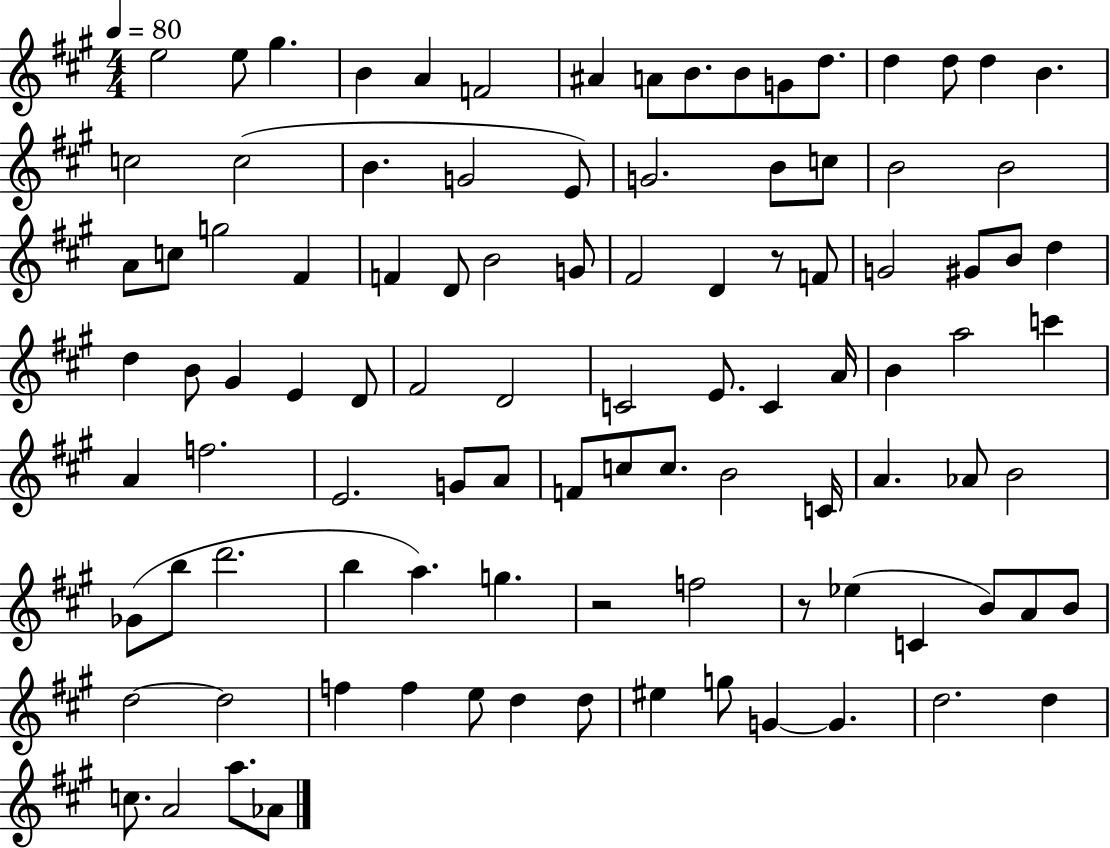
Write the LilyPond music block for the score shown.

{
  \clef treble
  \numericTimeSignature
  \time 4/4
  \key a \major
  \tempo 4 = 80
  e''2 e''8 gis''4. | b'4 a'4 f'2 | ais'4 a'8 b'8. b'8 g'8 d''8. | d''4 d''8 d''4 b'4. | \break c''2 c''2( | b'4. g'2 e'8) | g'2. b'8 c''8 | b'2 b'2 | \break a'8 c''8 g''2 fis'4 | f'4 d'8 b'2 g'8 | fis'2 d'4 r8 f'8 | g'2 gis'8 b'8 d''4 | \break d''4 b'8 gis'4 e'4 d'8 | fis'2 d'2 | c'2 e'8. c'4 a'16 | b'4 a''2 c'''4 | \break a'4 f''2. | e'2. g'8 a'8 | f'8 c''8 c''8. b'2 c'16 | a'4. aes'8 b'2 | \break ges'8( b''8 d'''2. | b''4 a''4.) g''4. | r2 f''2 | r8 ees''4( c'4 b'8) a'8 b'8 | \break d''2~ d''2 | f''4 f''4 e''8 d''4 d''8 | eis''4 g''8 g'4~ g'4. | d''2. d''4 | \break c''8. a'2 a''8. aes'8 | \bar "|."
}